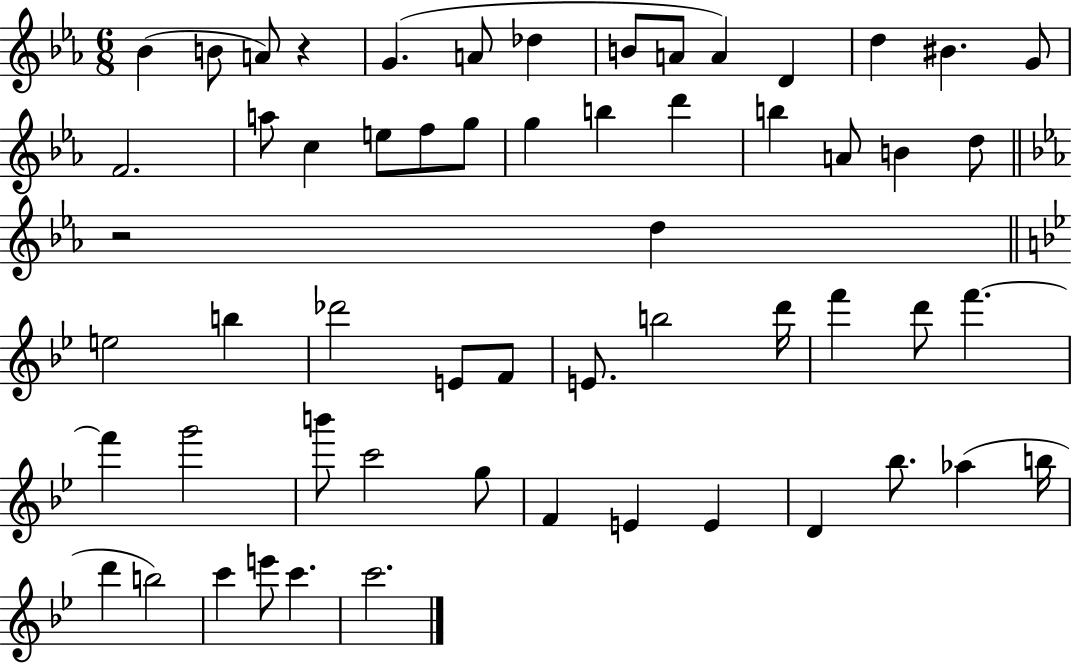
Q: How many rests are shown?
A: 2